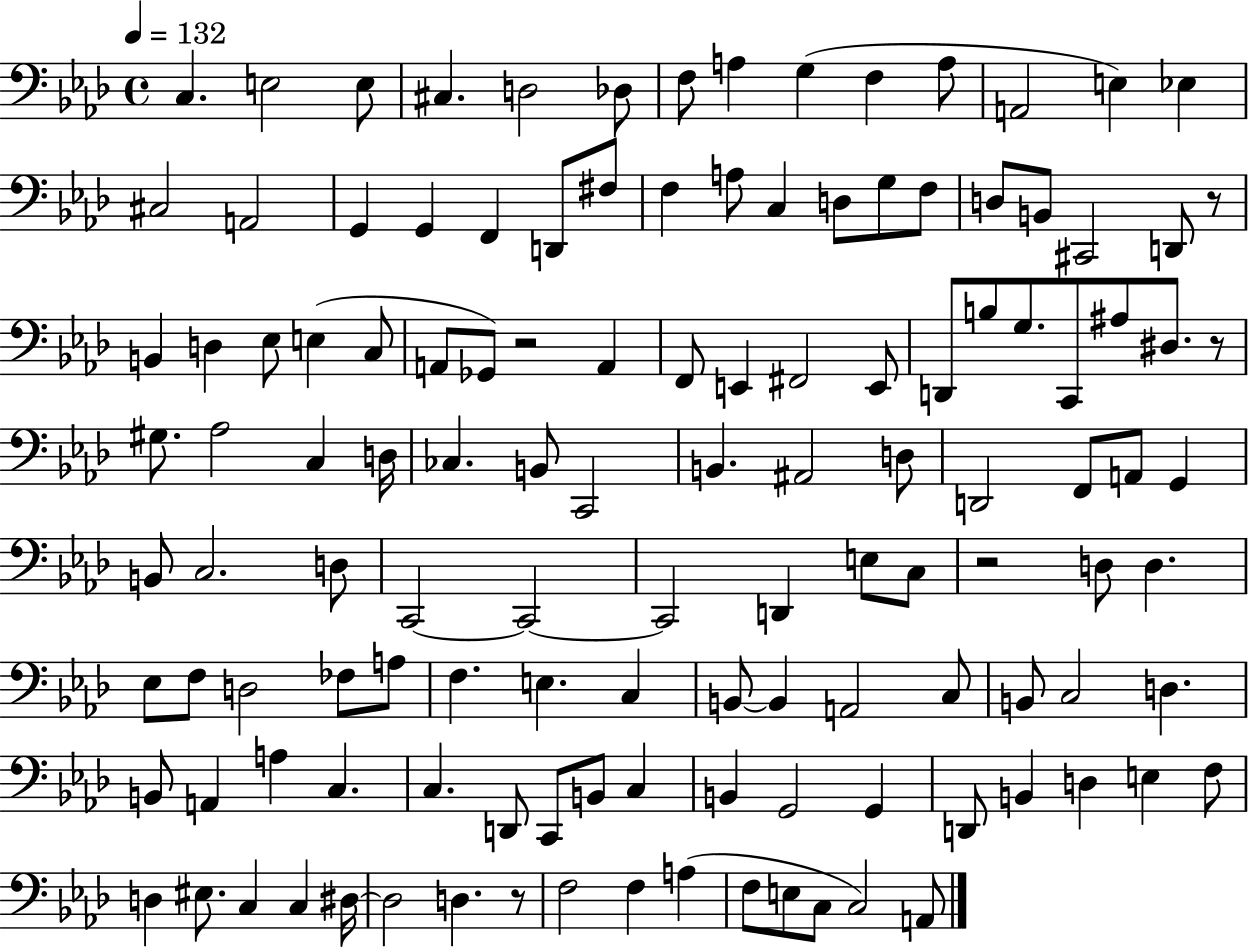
X:1
T:
M:C
L:1/8
Q:1/4=132
K:Ab clef=bass
C,3 =E,4 =E, | ^C,3 =D,4 _D, | F, =A,2 (G,2 F,2 =A, | =A,,4 =E,2) _E,2 |
^C,4 =A,,4 | G,,2 G,,2 F,,2 =D,, ^F, | F,2 =A, C,2 =D, G, F, | =D, =B,, ^C,,4 =D,, z |
=B,,2 =D,2 E, (=E,2 C, | =A,, _G,,) z4 =A,,2 | F,, =E,,2 ^F,,4 =E,, | =D,, =B, G,3/2 C,, ^A, ^D,3/2 z |
^G,3/2 A,4 C,2 =D,/2 | _C,3 =B,, =C,,4 | =B,,3 ^A,,4 =D, | =D,,4 F,, =A,, G,,2 |
=B,, C,6 =D, | C,,4- C,,4- | C,,4 =D,,2 =E, C, | z4 =D, =D,3 |
E, F, =D,4 _F, =A, | F,3 =E,3 C,2 | =B,,- =B,,2 =A,,4 C, | =B,, C,4 =D,3 |
=B,, =A,,2 =A,2 C,3 | C,3 =D,, C,, =B,, C,2 | =B,,2 G,,4 G,,2 | =D,, =B,,2 =D,2 =E,2 F, |
=D,2 ^E,3/2 C,2 C,2 ^D,/2- | ^D,4 =D,3 z | F,4 F,2 (=A,2 | F, =E, C, C,4) =A,, |]